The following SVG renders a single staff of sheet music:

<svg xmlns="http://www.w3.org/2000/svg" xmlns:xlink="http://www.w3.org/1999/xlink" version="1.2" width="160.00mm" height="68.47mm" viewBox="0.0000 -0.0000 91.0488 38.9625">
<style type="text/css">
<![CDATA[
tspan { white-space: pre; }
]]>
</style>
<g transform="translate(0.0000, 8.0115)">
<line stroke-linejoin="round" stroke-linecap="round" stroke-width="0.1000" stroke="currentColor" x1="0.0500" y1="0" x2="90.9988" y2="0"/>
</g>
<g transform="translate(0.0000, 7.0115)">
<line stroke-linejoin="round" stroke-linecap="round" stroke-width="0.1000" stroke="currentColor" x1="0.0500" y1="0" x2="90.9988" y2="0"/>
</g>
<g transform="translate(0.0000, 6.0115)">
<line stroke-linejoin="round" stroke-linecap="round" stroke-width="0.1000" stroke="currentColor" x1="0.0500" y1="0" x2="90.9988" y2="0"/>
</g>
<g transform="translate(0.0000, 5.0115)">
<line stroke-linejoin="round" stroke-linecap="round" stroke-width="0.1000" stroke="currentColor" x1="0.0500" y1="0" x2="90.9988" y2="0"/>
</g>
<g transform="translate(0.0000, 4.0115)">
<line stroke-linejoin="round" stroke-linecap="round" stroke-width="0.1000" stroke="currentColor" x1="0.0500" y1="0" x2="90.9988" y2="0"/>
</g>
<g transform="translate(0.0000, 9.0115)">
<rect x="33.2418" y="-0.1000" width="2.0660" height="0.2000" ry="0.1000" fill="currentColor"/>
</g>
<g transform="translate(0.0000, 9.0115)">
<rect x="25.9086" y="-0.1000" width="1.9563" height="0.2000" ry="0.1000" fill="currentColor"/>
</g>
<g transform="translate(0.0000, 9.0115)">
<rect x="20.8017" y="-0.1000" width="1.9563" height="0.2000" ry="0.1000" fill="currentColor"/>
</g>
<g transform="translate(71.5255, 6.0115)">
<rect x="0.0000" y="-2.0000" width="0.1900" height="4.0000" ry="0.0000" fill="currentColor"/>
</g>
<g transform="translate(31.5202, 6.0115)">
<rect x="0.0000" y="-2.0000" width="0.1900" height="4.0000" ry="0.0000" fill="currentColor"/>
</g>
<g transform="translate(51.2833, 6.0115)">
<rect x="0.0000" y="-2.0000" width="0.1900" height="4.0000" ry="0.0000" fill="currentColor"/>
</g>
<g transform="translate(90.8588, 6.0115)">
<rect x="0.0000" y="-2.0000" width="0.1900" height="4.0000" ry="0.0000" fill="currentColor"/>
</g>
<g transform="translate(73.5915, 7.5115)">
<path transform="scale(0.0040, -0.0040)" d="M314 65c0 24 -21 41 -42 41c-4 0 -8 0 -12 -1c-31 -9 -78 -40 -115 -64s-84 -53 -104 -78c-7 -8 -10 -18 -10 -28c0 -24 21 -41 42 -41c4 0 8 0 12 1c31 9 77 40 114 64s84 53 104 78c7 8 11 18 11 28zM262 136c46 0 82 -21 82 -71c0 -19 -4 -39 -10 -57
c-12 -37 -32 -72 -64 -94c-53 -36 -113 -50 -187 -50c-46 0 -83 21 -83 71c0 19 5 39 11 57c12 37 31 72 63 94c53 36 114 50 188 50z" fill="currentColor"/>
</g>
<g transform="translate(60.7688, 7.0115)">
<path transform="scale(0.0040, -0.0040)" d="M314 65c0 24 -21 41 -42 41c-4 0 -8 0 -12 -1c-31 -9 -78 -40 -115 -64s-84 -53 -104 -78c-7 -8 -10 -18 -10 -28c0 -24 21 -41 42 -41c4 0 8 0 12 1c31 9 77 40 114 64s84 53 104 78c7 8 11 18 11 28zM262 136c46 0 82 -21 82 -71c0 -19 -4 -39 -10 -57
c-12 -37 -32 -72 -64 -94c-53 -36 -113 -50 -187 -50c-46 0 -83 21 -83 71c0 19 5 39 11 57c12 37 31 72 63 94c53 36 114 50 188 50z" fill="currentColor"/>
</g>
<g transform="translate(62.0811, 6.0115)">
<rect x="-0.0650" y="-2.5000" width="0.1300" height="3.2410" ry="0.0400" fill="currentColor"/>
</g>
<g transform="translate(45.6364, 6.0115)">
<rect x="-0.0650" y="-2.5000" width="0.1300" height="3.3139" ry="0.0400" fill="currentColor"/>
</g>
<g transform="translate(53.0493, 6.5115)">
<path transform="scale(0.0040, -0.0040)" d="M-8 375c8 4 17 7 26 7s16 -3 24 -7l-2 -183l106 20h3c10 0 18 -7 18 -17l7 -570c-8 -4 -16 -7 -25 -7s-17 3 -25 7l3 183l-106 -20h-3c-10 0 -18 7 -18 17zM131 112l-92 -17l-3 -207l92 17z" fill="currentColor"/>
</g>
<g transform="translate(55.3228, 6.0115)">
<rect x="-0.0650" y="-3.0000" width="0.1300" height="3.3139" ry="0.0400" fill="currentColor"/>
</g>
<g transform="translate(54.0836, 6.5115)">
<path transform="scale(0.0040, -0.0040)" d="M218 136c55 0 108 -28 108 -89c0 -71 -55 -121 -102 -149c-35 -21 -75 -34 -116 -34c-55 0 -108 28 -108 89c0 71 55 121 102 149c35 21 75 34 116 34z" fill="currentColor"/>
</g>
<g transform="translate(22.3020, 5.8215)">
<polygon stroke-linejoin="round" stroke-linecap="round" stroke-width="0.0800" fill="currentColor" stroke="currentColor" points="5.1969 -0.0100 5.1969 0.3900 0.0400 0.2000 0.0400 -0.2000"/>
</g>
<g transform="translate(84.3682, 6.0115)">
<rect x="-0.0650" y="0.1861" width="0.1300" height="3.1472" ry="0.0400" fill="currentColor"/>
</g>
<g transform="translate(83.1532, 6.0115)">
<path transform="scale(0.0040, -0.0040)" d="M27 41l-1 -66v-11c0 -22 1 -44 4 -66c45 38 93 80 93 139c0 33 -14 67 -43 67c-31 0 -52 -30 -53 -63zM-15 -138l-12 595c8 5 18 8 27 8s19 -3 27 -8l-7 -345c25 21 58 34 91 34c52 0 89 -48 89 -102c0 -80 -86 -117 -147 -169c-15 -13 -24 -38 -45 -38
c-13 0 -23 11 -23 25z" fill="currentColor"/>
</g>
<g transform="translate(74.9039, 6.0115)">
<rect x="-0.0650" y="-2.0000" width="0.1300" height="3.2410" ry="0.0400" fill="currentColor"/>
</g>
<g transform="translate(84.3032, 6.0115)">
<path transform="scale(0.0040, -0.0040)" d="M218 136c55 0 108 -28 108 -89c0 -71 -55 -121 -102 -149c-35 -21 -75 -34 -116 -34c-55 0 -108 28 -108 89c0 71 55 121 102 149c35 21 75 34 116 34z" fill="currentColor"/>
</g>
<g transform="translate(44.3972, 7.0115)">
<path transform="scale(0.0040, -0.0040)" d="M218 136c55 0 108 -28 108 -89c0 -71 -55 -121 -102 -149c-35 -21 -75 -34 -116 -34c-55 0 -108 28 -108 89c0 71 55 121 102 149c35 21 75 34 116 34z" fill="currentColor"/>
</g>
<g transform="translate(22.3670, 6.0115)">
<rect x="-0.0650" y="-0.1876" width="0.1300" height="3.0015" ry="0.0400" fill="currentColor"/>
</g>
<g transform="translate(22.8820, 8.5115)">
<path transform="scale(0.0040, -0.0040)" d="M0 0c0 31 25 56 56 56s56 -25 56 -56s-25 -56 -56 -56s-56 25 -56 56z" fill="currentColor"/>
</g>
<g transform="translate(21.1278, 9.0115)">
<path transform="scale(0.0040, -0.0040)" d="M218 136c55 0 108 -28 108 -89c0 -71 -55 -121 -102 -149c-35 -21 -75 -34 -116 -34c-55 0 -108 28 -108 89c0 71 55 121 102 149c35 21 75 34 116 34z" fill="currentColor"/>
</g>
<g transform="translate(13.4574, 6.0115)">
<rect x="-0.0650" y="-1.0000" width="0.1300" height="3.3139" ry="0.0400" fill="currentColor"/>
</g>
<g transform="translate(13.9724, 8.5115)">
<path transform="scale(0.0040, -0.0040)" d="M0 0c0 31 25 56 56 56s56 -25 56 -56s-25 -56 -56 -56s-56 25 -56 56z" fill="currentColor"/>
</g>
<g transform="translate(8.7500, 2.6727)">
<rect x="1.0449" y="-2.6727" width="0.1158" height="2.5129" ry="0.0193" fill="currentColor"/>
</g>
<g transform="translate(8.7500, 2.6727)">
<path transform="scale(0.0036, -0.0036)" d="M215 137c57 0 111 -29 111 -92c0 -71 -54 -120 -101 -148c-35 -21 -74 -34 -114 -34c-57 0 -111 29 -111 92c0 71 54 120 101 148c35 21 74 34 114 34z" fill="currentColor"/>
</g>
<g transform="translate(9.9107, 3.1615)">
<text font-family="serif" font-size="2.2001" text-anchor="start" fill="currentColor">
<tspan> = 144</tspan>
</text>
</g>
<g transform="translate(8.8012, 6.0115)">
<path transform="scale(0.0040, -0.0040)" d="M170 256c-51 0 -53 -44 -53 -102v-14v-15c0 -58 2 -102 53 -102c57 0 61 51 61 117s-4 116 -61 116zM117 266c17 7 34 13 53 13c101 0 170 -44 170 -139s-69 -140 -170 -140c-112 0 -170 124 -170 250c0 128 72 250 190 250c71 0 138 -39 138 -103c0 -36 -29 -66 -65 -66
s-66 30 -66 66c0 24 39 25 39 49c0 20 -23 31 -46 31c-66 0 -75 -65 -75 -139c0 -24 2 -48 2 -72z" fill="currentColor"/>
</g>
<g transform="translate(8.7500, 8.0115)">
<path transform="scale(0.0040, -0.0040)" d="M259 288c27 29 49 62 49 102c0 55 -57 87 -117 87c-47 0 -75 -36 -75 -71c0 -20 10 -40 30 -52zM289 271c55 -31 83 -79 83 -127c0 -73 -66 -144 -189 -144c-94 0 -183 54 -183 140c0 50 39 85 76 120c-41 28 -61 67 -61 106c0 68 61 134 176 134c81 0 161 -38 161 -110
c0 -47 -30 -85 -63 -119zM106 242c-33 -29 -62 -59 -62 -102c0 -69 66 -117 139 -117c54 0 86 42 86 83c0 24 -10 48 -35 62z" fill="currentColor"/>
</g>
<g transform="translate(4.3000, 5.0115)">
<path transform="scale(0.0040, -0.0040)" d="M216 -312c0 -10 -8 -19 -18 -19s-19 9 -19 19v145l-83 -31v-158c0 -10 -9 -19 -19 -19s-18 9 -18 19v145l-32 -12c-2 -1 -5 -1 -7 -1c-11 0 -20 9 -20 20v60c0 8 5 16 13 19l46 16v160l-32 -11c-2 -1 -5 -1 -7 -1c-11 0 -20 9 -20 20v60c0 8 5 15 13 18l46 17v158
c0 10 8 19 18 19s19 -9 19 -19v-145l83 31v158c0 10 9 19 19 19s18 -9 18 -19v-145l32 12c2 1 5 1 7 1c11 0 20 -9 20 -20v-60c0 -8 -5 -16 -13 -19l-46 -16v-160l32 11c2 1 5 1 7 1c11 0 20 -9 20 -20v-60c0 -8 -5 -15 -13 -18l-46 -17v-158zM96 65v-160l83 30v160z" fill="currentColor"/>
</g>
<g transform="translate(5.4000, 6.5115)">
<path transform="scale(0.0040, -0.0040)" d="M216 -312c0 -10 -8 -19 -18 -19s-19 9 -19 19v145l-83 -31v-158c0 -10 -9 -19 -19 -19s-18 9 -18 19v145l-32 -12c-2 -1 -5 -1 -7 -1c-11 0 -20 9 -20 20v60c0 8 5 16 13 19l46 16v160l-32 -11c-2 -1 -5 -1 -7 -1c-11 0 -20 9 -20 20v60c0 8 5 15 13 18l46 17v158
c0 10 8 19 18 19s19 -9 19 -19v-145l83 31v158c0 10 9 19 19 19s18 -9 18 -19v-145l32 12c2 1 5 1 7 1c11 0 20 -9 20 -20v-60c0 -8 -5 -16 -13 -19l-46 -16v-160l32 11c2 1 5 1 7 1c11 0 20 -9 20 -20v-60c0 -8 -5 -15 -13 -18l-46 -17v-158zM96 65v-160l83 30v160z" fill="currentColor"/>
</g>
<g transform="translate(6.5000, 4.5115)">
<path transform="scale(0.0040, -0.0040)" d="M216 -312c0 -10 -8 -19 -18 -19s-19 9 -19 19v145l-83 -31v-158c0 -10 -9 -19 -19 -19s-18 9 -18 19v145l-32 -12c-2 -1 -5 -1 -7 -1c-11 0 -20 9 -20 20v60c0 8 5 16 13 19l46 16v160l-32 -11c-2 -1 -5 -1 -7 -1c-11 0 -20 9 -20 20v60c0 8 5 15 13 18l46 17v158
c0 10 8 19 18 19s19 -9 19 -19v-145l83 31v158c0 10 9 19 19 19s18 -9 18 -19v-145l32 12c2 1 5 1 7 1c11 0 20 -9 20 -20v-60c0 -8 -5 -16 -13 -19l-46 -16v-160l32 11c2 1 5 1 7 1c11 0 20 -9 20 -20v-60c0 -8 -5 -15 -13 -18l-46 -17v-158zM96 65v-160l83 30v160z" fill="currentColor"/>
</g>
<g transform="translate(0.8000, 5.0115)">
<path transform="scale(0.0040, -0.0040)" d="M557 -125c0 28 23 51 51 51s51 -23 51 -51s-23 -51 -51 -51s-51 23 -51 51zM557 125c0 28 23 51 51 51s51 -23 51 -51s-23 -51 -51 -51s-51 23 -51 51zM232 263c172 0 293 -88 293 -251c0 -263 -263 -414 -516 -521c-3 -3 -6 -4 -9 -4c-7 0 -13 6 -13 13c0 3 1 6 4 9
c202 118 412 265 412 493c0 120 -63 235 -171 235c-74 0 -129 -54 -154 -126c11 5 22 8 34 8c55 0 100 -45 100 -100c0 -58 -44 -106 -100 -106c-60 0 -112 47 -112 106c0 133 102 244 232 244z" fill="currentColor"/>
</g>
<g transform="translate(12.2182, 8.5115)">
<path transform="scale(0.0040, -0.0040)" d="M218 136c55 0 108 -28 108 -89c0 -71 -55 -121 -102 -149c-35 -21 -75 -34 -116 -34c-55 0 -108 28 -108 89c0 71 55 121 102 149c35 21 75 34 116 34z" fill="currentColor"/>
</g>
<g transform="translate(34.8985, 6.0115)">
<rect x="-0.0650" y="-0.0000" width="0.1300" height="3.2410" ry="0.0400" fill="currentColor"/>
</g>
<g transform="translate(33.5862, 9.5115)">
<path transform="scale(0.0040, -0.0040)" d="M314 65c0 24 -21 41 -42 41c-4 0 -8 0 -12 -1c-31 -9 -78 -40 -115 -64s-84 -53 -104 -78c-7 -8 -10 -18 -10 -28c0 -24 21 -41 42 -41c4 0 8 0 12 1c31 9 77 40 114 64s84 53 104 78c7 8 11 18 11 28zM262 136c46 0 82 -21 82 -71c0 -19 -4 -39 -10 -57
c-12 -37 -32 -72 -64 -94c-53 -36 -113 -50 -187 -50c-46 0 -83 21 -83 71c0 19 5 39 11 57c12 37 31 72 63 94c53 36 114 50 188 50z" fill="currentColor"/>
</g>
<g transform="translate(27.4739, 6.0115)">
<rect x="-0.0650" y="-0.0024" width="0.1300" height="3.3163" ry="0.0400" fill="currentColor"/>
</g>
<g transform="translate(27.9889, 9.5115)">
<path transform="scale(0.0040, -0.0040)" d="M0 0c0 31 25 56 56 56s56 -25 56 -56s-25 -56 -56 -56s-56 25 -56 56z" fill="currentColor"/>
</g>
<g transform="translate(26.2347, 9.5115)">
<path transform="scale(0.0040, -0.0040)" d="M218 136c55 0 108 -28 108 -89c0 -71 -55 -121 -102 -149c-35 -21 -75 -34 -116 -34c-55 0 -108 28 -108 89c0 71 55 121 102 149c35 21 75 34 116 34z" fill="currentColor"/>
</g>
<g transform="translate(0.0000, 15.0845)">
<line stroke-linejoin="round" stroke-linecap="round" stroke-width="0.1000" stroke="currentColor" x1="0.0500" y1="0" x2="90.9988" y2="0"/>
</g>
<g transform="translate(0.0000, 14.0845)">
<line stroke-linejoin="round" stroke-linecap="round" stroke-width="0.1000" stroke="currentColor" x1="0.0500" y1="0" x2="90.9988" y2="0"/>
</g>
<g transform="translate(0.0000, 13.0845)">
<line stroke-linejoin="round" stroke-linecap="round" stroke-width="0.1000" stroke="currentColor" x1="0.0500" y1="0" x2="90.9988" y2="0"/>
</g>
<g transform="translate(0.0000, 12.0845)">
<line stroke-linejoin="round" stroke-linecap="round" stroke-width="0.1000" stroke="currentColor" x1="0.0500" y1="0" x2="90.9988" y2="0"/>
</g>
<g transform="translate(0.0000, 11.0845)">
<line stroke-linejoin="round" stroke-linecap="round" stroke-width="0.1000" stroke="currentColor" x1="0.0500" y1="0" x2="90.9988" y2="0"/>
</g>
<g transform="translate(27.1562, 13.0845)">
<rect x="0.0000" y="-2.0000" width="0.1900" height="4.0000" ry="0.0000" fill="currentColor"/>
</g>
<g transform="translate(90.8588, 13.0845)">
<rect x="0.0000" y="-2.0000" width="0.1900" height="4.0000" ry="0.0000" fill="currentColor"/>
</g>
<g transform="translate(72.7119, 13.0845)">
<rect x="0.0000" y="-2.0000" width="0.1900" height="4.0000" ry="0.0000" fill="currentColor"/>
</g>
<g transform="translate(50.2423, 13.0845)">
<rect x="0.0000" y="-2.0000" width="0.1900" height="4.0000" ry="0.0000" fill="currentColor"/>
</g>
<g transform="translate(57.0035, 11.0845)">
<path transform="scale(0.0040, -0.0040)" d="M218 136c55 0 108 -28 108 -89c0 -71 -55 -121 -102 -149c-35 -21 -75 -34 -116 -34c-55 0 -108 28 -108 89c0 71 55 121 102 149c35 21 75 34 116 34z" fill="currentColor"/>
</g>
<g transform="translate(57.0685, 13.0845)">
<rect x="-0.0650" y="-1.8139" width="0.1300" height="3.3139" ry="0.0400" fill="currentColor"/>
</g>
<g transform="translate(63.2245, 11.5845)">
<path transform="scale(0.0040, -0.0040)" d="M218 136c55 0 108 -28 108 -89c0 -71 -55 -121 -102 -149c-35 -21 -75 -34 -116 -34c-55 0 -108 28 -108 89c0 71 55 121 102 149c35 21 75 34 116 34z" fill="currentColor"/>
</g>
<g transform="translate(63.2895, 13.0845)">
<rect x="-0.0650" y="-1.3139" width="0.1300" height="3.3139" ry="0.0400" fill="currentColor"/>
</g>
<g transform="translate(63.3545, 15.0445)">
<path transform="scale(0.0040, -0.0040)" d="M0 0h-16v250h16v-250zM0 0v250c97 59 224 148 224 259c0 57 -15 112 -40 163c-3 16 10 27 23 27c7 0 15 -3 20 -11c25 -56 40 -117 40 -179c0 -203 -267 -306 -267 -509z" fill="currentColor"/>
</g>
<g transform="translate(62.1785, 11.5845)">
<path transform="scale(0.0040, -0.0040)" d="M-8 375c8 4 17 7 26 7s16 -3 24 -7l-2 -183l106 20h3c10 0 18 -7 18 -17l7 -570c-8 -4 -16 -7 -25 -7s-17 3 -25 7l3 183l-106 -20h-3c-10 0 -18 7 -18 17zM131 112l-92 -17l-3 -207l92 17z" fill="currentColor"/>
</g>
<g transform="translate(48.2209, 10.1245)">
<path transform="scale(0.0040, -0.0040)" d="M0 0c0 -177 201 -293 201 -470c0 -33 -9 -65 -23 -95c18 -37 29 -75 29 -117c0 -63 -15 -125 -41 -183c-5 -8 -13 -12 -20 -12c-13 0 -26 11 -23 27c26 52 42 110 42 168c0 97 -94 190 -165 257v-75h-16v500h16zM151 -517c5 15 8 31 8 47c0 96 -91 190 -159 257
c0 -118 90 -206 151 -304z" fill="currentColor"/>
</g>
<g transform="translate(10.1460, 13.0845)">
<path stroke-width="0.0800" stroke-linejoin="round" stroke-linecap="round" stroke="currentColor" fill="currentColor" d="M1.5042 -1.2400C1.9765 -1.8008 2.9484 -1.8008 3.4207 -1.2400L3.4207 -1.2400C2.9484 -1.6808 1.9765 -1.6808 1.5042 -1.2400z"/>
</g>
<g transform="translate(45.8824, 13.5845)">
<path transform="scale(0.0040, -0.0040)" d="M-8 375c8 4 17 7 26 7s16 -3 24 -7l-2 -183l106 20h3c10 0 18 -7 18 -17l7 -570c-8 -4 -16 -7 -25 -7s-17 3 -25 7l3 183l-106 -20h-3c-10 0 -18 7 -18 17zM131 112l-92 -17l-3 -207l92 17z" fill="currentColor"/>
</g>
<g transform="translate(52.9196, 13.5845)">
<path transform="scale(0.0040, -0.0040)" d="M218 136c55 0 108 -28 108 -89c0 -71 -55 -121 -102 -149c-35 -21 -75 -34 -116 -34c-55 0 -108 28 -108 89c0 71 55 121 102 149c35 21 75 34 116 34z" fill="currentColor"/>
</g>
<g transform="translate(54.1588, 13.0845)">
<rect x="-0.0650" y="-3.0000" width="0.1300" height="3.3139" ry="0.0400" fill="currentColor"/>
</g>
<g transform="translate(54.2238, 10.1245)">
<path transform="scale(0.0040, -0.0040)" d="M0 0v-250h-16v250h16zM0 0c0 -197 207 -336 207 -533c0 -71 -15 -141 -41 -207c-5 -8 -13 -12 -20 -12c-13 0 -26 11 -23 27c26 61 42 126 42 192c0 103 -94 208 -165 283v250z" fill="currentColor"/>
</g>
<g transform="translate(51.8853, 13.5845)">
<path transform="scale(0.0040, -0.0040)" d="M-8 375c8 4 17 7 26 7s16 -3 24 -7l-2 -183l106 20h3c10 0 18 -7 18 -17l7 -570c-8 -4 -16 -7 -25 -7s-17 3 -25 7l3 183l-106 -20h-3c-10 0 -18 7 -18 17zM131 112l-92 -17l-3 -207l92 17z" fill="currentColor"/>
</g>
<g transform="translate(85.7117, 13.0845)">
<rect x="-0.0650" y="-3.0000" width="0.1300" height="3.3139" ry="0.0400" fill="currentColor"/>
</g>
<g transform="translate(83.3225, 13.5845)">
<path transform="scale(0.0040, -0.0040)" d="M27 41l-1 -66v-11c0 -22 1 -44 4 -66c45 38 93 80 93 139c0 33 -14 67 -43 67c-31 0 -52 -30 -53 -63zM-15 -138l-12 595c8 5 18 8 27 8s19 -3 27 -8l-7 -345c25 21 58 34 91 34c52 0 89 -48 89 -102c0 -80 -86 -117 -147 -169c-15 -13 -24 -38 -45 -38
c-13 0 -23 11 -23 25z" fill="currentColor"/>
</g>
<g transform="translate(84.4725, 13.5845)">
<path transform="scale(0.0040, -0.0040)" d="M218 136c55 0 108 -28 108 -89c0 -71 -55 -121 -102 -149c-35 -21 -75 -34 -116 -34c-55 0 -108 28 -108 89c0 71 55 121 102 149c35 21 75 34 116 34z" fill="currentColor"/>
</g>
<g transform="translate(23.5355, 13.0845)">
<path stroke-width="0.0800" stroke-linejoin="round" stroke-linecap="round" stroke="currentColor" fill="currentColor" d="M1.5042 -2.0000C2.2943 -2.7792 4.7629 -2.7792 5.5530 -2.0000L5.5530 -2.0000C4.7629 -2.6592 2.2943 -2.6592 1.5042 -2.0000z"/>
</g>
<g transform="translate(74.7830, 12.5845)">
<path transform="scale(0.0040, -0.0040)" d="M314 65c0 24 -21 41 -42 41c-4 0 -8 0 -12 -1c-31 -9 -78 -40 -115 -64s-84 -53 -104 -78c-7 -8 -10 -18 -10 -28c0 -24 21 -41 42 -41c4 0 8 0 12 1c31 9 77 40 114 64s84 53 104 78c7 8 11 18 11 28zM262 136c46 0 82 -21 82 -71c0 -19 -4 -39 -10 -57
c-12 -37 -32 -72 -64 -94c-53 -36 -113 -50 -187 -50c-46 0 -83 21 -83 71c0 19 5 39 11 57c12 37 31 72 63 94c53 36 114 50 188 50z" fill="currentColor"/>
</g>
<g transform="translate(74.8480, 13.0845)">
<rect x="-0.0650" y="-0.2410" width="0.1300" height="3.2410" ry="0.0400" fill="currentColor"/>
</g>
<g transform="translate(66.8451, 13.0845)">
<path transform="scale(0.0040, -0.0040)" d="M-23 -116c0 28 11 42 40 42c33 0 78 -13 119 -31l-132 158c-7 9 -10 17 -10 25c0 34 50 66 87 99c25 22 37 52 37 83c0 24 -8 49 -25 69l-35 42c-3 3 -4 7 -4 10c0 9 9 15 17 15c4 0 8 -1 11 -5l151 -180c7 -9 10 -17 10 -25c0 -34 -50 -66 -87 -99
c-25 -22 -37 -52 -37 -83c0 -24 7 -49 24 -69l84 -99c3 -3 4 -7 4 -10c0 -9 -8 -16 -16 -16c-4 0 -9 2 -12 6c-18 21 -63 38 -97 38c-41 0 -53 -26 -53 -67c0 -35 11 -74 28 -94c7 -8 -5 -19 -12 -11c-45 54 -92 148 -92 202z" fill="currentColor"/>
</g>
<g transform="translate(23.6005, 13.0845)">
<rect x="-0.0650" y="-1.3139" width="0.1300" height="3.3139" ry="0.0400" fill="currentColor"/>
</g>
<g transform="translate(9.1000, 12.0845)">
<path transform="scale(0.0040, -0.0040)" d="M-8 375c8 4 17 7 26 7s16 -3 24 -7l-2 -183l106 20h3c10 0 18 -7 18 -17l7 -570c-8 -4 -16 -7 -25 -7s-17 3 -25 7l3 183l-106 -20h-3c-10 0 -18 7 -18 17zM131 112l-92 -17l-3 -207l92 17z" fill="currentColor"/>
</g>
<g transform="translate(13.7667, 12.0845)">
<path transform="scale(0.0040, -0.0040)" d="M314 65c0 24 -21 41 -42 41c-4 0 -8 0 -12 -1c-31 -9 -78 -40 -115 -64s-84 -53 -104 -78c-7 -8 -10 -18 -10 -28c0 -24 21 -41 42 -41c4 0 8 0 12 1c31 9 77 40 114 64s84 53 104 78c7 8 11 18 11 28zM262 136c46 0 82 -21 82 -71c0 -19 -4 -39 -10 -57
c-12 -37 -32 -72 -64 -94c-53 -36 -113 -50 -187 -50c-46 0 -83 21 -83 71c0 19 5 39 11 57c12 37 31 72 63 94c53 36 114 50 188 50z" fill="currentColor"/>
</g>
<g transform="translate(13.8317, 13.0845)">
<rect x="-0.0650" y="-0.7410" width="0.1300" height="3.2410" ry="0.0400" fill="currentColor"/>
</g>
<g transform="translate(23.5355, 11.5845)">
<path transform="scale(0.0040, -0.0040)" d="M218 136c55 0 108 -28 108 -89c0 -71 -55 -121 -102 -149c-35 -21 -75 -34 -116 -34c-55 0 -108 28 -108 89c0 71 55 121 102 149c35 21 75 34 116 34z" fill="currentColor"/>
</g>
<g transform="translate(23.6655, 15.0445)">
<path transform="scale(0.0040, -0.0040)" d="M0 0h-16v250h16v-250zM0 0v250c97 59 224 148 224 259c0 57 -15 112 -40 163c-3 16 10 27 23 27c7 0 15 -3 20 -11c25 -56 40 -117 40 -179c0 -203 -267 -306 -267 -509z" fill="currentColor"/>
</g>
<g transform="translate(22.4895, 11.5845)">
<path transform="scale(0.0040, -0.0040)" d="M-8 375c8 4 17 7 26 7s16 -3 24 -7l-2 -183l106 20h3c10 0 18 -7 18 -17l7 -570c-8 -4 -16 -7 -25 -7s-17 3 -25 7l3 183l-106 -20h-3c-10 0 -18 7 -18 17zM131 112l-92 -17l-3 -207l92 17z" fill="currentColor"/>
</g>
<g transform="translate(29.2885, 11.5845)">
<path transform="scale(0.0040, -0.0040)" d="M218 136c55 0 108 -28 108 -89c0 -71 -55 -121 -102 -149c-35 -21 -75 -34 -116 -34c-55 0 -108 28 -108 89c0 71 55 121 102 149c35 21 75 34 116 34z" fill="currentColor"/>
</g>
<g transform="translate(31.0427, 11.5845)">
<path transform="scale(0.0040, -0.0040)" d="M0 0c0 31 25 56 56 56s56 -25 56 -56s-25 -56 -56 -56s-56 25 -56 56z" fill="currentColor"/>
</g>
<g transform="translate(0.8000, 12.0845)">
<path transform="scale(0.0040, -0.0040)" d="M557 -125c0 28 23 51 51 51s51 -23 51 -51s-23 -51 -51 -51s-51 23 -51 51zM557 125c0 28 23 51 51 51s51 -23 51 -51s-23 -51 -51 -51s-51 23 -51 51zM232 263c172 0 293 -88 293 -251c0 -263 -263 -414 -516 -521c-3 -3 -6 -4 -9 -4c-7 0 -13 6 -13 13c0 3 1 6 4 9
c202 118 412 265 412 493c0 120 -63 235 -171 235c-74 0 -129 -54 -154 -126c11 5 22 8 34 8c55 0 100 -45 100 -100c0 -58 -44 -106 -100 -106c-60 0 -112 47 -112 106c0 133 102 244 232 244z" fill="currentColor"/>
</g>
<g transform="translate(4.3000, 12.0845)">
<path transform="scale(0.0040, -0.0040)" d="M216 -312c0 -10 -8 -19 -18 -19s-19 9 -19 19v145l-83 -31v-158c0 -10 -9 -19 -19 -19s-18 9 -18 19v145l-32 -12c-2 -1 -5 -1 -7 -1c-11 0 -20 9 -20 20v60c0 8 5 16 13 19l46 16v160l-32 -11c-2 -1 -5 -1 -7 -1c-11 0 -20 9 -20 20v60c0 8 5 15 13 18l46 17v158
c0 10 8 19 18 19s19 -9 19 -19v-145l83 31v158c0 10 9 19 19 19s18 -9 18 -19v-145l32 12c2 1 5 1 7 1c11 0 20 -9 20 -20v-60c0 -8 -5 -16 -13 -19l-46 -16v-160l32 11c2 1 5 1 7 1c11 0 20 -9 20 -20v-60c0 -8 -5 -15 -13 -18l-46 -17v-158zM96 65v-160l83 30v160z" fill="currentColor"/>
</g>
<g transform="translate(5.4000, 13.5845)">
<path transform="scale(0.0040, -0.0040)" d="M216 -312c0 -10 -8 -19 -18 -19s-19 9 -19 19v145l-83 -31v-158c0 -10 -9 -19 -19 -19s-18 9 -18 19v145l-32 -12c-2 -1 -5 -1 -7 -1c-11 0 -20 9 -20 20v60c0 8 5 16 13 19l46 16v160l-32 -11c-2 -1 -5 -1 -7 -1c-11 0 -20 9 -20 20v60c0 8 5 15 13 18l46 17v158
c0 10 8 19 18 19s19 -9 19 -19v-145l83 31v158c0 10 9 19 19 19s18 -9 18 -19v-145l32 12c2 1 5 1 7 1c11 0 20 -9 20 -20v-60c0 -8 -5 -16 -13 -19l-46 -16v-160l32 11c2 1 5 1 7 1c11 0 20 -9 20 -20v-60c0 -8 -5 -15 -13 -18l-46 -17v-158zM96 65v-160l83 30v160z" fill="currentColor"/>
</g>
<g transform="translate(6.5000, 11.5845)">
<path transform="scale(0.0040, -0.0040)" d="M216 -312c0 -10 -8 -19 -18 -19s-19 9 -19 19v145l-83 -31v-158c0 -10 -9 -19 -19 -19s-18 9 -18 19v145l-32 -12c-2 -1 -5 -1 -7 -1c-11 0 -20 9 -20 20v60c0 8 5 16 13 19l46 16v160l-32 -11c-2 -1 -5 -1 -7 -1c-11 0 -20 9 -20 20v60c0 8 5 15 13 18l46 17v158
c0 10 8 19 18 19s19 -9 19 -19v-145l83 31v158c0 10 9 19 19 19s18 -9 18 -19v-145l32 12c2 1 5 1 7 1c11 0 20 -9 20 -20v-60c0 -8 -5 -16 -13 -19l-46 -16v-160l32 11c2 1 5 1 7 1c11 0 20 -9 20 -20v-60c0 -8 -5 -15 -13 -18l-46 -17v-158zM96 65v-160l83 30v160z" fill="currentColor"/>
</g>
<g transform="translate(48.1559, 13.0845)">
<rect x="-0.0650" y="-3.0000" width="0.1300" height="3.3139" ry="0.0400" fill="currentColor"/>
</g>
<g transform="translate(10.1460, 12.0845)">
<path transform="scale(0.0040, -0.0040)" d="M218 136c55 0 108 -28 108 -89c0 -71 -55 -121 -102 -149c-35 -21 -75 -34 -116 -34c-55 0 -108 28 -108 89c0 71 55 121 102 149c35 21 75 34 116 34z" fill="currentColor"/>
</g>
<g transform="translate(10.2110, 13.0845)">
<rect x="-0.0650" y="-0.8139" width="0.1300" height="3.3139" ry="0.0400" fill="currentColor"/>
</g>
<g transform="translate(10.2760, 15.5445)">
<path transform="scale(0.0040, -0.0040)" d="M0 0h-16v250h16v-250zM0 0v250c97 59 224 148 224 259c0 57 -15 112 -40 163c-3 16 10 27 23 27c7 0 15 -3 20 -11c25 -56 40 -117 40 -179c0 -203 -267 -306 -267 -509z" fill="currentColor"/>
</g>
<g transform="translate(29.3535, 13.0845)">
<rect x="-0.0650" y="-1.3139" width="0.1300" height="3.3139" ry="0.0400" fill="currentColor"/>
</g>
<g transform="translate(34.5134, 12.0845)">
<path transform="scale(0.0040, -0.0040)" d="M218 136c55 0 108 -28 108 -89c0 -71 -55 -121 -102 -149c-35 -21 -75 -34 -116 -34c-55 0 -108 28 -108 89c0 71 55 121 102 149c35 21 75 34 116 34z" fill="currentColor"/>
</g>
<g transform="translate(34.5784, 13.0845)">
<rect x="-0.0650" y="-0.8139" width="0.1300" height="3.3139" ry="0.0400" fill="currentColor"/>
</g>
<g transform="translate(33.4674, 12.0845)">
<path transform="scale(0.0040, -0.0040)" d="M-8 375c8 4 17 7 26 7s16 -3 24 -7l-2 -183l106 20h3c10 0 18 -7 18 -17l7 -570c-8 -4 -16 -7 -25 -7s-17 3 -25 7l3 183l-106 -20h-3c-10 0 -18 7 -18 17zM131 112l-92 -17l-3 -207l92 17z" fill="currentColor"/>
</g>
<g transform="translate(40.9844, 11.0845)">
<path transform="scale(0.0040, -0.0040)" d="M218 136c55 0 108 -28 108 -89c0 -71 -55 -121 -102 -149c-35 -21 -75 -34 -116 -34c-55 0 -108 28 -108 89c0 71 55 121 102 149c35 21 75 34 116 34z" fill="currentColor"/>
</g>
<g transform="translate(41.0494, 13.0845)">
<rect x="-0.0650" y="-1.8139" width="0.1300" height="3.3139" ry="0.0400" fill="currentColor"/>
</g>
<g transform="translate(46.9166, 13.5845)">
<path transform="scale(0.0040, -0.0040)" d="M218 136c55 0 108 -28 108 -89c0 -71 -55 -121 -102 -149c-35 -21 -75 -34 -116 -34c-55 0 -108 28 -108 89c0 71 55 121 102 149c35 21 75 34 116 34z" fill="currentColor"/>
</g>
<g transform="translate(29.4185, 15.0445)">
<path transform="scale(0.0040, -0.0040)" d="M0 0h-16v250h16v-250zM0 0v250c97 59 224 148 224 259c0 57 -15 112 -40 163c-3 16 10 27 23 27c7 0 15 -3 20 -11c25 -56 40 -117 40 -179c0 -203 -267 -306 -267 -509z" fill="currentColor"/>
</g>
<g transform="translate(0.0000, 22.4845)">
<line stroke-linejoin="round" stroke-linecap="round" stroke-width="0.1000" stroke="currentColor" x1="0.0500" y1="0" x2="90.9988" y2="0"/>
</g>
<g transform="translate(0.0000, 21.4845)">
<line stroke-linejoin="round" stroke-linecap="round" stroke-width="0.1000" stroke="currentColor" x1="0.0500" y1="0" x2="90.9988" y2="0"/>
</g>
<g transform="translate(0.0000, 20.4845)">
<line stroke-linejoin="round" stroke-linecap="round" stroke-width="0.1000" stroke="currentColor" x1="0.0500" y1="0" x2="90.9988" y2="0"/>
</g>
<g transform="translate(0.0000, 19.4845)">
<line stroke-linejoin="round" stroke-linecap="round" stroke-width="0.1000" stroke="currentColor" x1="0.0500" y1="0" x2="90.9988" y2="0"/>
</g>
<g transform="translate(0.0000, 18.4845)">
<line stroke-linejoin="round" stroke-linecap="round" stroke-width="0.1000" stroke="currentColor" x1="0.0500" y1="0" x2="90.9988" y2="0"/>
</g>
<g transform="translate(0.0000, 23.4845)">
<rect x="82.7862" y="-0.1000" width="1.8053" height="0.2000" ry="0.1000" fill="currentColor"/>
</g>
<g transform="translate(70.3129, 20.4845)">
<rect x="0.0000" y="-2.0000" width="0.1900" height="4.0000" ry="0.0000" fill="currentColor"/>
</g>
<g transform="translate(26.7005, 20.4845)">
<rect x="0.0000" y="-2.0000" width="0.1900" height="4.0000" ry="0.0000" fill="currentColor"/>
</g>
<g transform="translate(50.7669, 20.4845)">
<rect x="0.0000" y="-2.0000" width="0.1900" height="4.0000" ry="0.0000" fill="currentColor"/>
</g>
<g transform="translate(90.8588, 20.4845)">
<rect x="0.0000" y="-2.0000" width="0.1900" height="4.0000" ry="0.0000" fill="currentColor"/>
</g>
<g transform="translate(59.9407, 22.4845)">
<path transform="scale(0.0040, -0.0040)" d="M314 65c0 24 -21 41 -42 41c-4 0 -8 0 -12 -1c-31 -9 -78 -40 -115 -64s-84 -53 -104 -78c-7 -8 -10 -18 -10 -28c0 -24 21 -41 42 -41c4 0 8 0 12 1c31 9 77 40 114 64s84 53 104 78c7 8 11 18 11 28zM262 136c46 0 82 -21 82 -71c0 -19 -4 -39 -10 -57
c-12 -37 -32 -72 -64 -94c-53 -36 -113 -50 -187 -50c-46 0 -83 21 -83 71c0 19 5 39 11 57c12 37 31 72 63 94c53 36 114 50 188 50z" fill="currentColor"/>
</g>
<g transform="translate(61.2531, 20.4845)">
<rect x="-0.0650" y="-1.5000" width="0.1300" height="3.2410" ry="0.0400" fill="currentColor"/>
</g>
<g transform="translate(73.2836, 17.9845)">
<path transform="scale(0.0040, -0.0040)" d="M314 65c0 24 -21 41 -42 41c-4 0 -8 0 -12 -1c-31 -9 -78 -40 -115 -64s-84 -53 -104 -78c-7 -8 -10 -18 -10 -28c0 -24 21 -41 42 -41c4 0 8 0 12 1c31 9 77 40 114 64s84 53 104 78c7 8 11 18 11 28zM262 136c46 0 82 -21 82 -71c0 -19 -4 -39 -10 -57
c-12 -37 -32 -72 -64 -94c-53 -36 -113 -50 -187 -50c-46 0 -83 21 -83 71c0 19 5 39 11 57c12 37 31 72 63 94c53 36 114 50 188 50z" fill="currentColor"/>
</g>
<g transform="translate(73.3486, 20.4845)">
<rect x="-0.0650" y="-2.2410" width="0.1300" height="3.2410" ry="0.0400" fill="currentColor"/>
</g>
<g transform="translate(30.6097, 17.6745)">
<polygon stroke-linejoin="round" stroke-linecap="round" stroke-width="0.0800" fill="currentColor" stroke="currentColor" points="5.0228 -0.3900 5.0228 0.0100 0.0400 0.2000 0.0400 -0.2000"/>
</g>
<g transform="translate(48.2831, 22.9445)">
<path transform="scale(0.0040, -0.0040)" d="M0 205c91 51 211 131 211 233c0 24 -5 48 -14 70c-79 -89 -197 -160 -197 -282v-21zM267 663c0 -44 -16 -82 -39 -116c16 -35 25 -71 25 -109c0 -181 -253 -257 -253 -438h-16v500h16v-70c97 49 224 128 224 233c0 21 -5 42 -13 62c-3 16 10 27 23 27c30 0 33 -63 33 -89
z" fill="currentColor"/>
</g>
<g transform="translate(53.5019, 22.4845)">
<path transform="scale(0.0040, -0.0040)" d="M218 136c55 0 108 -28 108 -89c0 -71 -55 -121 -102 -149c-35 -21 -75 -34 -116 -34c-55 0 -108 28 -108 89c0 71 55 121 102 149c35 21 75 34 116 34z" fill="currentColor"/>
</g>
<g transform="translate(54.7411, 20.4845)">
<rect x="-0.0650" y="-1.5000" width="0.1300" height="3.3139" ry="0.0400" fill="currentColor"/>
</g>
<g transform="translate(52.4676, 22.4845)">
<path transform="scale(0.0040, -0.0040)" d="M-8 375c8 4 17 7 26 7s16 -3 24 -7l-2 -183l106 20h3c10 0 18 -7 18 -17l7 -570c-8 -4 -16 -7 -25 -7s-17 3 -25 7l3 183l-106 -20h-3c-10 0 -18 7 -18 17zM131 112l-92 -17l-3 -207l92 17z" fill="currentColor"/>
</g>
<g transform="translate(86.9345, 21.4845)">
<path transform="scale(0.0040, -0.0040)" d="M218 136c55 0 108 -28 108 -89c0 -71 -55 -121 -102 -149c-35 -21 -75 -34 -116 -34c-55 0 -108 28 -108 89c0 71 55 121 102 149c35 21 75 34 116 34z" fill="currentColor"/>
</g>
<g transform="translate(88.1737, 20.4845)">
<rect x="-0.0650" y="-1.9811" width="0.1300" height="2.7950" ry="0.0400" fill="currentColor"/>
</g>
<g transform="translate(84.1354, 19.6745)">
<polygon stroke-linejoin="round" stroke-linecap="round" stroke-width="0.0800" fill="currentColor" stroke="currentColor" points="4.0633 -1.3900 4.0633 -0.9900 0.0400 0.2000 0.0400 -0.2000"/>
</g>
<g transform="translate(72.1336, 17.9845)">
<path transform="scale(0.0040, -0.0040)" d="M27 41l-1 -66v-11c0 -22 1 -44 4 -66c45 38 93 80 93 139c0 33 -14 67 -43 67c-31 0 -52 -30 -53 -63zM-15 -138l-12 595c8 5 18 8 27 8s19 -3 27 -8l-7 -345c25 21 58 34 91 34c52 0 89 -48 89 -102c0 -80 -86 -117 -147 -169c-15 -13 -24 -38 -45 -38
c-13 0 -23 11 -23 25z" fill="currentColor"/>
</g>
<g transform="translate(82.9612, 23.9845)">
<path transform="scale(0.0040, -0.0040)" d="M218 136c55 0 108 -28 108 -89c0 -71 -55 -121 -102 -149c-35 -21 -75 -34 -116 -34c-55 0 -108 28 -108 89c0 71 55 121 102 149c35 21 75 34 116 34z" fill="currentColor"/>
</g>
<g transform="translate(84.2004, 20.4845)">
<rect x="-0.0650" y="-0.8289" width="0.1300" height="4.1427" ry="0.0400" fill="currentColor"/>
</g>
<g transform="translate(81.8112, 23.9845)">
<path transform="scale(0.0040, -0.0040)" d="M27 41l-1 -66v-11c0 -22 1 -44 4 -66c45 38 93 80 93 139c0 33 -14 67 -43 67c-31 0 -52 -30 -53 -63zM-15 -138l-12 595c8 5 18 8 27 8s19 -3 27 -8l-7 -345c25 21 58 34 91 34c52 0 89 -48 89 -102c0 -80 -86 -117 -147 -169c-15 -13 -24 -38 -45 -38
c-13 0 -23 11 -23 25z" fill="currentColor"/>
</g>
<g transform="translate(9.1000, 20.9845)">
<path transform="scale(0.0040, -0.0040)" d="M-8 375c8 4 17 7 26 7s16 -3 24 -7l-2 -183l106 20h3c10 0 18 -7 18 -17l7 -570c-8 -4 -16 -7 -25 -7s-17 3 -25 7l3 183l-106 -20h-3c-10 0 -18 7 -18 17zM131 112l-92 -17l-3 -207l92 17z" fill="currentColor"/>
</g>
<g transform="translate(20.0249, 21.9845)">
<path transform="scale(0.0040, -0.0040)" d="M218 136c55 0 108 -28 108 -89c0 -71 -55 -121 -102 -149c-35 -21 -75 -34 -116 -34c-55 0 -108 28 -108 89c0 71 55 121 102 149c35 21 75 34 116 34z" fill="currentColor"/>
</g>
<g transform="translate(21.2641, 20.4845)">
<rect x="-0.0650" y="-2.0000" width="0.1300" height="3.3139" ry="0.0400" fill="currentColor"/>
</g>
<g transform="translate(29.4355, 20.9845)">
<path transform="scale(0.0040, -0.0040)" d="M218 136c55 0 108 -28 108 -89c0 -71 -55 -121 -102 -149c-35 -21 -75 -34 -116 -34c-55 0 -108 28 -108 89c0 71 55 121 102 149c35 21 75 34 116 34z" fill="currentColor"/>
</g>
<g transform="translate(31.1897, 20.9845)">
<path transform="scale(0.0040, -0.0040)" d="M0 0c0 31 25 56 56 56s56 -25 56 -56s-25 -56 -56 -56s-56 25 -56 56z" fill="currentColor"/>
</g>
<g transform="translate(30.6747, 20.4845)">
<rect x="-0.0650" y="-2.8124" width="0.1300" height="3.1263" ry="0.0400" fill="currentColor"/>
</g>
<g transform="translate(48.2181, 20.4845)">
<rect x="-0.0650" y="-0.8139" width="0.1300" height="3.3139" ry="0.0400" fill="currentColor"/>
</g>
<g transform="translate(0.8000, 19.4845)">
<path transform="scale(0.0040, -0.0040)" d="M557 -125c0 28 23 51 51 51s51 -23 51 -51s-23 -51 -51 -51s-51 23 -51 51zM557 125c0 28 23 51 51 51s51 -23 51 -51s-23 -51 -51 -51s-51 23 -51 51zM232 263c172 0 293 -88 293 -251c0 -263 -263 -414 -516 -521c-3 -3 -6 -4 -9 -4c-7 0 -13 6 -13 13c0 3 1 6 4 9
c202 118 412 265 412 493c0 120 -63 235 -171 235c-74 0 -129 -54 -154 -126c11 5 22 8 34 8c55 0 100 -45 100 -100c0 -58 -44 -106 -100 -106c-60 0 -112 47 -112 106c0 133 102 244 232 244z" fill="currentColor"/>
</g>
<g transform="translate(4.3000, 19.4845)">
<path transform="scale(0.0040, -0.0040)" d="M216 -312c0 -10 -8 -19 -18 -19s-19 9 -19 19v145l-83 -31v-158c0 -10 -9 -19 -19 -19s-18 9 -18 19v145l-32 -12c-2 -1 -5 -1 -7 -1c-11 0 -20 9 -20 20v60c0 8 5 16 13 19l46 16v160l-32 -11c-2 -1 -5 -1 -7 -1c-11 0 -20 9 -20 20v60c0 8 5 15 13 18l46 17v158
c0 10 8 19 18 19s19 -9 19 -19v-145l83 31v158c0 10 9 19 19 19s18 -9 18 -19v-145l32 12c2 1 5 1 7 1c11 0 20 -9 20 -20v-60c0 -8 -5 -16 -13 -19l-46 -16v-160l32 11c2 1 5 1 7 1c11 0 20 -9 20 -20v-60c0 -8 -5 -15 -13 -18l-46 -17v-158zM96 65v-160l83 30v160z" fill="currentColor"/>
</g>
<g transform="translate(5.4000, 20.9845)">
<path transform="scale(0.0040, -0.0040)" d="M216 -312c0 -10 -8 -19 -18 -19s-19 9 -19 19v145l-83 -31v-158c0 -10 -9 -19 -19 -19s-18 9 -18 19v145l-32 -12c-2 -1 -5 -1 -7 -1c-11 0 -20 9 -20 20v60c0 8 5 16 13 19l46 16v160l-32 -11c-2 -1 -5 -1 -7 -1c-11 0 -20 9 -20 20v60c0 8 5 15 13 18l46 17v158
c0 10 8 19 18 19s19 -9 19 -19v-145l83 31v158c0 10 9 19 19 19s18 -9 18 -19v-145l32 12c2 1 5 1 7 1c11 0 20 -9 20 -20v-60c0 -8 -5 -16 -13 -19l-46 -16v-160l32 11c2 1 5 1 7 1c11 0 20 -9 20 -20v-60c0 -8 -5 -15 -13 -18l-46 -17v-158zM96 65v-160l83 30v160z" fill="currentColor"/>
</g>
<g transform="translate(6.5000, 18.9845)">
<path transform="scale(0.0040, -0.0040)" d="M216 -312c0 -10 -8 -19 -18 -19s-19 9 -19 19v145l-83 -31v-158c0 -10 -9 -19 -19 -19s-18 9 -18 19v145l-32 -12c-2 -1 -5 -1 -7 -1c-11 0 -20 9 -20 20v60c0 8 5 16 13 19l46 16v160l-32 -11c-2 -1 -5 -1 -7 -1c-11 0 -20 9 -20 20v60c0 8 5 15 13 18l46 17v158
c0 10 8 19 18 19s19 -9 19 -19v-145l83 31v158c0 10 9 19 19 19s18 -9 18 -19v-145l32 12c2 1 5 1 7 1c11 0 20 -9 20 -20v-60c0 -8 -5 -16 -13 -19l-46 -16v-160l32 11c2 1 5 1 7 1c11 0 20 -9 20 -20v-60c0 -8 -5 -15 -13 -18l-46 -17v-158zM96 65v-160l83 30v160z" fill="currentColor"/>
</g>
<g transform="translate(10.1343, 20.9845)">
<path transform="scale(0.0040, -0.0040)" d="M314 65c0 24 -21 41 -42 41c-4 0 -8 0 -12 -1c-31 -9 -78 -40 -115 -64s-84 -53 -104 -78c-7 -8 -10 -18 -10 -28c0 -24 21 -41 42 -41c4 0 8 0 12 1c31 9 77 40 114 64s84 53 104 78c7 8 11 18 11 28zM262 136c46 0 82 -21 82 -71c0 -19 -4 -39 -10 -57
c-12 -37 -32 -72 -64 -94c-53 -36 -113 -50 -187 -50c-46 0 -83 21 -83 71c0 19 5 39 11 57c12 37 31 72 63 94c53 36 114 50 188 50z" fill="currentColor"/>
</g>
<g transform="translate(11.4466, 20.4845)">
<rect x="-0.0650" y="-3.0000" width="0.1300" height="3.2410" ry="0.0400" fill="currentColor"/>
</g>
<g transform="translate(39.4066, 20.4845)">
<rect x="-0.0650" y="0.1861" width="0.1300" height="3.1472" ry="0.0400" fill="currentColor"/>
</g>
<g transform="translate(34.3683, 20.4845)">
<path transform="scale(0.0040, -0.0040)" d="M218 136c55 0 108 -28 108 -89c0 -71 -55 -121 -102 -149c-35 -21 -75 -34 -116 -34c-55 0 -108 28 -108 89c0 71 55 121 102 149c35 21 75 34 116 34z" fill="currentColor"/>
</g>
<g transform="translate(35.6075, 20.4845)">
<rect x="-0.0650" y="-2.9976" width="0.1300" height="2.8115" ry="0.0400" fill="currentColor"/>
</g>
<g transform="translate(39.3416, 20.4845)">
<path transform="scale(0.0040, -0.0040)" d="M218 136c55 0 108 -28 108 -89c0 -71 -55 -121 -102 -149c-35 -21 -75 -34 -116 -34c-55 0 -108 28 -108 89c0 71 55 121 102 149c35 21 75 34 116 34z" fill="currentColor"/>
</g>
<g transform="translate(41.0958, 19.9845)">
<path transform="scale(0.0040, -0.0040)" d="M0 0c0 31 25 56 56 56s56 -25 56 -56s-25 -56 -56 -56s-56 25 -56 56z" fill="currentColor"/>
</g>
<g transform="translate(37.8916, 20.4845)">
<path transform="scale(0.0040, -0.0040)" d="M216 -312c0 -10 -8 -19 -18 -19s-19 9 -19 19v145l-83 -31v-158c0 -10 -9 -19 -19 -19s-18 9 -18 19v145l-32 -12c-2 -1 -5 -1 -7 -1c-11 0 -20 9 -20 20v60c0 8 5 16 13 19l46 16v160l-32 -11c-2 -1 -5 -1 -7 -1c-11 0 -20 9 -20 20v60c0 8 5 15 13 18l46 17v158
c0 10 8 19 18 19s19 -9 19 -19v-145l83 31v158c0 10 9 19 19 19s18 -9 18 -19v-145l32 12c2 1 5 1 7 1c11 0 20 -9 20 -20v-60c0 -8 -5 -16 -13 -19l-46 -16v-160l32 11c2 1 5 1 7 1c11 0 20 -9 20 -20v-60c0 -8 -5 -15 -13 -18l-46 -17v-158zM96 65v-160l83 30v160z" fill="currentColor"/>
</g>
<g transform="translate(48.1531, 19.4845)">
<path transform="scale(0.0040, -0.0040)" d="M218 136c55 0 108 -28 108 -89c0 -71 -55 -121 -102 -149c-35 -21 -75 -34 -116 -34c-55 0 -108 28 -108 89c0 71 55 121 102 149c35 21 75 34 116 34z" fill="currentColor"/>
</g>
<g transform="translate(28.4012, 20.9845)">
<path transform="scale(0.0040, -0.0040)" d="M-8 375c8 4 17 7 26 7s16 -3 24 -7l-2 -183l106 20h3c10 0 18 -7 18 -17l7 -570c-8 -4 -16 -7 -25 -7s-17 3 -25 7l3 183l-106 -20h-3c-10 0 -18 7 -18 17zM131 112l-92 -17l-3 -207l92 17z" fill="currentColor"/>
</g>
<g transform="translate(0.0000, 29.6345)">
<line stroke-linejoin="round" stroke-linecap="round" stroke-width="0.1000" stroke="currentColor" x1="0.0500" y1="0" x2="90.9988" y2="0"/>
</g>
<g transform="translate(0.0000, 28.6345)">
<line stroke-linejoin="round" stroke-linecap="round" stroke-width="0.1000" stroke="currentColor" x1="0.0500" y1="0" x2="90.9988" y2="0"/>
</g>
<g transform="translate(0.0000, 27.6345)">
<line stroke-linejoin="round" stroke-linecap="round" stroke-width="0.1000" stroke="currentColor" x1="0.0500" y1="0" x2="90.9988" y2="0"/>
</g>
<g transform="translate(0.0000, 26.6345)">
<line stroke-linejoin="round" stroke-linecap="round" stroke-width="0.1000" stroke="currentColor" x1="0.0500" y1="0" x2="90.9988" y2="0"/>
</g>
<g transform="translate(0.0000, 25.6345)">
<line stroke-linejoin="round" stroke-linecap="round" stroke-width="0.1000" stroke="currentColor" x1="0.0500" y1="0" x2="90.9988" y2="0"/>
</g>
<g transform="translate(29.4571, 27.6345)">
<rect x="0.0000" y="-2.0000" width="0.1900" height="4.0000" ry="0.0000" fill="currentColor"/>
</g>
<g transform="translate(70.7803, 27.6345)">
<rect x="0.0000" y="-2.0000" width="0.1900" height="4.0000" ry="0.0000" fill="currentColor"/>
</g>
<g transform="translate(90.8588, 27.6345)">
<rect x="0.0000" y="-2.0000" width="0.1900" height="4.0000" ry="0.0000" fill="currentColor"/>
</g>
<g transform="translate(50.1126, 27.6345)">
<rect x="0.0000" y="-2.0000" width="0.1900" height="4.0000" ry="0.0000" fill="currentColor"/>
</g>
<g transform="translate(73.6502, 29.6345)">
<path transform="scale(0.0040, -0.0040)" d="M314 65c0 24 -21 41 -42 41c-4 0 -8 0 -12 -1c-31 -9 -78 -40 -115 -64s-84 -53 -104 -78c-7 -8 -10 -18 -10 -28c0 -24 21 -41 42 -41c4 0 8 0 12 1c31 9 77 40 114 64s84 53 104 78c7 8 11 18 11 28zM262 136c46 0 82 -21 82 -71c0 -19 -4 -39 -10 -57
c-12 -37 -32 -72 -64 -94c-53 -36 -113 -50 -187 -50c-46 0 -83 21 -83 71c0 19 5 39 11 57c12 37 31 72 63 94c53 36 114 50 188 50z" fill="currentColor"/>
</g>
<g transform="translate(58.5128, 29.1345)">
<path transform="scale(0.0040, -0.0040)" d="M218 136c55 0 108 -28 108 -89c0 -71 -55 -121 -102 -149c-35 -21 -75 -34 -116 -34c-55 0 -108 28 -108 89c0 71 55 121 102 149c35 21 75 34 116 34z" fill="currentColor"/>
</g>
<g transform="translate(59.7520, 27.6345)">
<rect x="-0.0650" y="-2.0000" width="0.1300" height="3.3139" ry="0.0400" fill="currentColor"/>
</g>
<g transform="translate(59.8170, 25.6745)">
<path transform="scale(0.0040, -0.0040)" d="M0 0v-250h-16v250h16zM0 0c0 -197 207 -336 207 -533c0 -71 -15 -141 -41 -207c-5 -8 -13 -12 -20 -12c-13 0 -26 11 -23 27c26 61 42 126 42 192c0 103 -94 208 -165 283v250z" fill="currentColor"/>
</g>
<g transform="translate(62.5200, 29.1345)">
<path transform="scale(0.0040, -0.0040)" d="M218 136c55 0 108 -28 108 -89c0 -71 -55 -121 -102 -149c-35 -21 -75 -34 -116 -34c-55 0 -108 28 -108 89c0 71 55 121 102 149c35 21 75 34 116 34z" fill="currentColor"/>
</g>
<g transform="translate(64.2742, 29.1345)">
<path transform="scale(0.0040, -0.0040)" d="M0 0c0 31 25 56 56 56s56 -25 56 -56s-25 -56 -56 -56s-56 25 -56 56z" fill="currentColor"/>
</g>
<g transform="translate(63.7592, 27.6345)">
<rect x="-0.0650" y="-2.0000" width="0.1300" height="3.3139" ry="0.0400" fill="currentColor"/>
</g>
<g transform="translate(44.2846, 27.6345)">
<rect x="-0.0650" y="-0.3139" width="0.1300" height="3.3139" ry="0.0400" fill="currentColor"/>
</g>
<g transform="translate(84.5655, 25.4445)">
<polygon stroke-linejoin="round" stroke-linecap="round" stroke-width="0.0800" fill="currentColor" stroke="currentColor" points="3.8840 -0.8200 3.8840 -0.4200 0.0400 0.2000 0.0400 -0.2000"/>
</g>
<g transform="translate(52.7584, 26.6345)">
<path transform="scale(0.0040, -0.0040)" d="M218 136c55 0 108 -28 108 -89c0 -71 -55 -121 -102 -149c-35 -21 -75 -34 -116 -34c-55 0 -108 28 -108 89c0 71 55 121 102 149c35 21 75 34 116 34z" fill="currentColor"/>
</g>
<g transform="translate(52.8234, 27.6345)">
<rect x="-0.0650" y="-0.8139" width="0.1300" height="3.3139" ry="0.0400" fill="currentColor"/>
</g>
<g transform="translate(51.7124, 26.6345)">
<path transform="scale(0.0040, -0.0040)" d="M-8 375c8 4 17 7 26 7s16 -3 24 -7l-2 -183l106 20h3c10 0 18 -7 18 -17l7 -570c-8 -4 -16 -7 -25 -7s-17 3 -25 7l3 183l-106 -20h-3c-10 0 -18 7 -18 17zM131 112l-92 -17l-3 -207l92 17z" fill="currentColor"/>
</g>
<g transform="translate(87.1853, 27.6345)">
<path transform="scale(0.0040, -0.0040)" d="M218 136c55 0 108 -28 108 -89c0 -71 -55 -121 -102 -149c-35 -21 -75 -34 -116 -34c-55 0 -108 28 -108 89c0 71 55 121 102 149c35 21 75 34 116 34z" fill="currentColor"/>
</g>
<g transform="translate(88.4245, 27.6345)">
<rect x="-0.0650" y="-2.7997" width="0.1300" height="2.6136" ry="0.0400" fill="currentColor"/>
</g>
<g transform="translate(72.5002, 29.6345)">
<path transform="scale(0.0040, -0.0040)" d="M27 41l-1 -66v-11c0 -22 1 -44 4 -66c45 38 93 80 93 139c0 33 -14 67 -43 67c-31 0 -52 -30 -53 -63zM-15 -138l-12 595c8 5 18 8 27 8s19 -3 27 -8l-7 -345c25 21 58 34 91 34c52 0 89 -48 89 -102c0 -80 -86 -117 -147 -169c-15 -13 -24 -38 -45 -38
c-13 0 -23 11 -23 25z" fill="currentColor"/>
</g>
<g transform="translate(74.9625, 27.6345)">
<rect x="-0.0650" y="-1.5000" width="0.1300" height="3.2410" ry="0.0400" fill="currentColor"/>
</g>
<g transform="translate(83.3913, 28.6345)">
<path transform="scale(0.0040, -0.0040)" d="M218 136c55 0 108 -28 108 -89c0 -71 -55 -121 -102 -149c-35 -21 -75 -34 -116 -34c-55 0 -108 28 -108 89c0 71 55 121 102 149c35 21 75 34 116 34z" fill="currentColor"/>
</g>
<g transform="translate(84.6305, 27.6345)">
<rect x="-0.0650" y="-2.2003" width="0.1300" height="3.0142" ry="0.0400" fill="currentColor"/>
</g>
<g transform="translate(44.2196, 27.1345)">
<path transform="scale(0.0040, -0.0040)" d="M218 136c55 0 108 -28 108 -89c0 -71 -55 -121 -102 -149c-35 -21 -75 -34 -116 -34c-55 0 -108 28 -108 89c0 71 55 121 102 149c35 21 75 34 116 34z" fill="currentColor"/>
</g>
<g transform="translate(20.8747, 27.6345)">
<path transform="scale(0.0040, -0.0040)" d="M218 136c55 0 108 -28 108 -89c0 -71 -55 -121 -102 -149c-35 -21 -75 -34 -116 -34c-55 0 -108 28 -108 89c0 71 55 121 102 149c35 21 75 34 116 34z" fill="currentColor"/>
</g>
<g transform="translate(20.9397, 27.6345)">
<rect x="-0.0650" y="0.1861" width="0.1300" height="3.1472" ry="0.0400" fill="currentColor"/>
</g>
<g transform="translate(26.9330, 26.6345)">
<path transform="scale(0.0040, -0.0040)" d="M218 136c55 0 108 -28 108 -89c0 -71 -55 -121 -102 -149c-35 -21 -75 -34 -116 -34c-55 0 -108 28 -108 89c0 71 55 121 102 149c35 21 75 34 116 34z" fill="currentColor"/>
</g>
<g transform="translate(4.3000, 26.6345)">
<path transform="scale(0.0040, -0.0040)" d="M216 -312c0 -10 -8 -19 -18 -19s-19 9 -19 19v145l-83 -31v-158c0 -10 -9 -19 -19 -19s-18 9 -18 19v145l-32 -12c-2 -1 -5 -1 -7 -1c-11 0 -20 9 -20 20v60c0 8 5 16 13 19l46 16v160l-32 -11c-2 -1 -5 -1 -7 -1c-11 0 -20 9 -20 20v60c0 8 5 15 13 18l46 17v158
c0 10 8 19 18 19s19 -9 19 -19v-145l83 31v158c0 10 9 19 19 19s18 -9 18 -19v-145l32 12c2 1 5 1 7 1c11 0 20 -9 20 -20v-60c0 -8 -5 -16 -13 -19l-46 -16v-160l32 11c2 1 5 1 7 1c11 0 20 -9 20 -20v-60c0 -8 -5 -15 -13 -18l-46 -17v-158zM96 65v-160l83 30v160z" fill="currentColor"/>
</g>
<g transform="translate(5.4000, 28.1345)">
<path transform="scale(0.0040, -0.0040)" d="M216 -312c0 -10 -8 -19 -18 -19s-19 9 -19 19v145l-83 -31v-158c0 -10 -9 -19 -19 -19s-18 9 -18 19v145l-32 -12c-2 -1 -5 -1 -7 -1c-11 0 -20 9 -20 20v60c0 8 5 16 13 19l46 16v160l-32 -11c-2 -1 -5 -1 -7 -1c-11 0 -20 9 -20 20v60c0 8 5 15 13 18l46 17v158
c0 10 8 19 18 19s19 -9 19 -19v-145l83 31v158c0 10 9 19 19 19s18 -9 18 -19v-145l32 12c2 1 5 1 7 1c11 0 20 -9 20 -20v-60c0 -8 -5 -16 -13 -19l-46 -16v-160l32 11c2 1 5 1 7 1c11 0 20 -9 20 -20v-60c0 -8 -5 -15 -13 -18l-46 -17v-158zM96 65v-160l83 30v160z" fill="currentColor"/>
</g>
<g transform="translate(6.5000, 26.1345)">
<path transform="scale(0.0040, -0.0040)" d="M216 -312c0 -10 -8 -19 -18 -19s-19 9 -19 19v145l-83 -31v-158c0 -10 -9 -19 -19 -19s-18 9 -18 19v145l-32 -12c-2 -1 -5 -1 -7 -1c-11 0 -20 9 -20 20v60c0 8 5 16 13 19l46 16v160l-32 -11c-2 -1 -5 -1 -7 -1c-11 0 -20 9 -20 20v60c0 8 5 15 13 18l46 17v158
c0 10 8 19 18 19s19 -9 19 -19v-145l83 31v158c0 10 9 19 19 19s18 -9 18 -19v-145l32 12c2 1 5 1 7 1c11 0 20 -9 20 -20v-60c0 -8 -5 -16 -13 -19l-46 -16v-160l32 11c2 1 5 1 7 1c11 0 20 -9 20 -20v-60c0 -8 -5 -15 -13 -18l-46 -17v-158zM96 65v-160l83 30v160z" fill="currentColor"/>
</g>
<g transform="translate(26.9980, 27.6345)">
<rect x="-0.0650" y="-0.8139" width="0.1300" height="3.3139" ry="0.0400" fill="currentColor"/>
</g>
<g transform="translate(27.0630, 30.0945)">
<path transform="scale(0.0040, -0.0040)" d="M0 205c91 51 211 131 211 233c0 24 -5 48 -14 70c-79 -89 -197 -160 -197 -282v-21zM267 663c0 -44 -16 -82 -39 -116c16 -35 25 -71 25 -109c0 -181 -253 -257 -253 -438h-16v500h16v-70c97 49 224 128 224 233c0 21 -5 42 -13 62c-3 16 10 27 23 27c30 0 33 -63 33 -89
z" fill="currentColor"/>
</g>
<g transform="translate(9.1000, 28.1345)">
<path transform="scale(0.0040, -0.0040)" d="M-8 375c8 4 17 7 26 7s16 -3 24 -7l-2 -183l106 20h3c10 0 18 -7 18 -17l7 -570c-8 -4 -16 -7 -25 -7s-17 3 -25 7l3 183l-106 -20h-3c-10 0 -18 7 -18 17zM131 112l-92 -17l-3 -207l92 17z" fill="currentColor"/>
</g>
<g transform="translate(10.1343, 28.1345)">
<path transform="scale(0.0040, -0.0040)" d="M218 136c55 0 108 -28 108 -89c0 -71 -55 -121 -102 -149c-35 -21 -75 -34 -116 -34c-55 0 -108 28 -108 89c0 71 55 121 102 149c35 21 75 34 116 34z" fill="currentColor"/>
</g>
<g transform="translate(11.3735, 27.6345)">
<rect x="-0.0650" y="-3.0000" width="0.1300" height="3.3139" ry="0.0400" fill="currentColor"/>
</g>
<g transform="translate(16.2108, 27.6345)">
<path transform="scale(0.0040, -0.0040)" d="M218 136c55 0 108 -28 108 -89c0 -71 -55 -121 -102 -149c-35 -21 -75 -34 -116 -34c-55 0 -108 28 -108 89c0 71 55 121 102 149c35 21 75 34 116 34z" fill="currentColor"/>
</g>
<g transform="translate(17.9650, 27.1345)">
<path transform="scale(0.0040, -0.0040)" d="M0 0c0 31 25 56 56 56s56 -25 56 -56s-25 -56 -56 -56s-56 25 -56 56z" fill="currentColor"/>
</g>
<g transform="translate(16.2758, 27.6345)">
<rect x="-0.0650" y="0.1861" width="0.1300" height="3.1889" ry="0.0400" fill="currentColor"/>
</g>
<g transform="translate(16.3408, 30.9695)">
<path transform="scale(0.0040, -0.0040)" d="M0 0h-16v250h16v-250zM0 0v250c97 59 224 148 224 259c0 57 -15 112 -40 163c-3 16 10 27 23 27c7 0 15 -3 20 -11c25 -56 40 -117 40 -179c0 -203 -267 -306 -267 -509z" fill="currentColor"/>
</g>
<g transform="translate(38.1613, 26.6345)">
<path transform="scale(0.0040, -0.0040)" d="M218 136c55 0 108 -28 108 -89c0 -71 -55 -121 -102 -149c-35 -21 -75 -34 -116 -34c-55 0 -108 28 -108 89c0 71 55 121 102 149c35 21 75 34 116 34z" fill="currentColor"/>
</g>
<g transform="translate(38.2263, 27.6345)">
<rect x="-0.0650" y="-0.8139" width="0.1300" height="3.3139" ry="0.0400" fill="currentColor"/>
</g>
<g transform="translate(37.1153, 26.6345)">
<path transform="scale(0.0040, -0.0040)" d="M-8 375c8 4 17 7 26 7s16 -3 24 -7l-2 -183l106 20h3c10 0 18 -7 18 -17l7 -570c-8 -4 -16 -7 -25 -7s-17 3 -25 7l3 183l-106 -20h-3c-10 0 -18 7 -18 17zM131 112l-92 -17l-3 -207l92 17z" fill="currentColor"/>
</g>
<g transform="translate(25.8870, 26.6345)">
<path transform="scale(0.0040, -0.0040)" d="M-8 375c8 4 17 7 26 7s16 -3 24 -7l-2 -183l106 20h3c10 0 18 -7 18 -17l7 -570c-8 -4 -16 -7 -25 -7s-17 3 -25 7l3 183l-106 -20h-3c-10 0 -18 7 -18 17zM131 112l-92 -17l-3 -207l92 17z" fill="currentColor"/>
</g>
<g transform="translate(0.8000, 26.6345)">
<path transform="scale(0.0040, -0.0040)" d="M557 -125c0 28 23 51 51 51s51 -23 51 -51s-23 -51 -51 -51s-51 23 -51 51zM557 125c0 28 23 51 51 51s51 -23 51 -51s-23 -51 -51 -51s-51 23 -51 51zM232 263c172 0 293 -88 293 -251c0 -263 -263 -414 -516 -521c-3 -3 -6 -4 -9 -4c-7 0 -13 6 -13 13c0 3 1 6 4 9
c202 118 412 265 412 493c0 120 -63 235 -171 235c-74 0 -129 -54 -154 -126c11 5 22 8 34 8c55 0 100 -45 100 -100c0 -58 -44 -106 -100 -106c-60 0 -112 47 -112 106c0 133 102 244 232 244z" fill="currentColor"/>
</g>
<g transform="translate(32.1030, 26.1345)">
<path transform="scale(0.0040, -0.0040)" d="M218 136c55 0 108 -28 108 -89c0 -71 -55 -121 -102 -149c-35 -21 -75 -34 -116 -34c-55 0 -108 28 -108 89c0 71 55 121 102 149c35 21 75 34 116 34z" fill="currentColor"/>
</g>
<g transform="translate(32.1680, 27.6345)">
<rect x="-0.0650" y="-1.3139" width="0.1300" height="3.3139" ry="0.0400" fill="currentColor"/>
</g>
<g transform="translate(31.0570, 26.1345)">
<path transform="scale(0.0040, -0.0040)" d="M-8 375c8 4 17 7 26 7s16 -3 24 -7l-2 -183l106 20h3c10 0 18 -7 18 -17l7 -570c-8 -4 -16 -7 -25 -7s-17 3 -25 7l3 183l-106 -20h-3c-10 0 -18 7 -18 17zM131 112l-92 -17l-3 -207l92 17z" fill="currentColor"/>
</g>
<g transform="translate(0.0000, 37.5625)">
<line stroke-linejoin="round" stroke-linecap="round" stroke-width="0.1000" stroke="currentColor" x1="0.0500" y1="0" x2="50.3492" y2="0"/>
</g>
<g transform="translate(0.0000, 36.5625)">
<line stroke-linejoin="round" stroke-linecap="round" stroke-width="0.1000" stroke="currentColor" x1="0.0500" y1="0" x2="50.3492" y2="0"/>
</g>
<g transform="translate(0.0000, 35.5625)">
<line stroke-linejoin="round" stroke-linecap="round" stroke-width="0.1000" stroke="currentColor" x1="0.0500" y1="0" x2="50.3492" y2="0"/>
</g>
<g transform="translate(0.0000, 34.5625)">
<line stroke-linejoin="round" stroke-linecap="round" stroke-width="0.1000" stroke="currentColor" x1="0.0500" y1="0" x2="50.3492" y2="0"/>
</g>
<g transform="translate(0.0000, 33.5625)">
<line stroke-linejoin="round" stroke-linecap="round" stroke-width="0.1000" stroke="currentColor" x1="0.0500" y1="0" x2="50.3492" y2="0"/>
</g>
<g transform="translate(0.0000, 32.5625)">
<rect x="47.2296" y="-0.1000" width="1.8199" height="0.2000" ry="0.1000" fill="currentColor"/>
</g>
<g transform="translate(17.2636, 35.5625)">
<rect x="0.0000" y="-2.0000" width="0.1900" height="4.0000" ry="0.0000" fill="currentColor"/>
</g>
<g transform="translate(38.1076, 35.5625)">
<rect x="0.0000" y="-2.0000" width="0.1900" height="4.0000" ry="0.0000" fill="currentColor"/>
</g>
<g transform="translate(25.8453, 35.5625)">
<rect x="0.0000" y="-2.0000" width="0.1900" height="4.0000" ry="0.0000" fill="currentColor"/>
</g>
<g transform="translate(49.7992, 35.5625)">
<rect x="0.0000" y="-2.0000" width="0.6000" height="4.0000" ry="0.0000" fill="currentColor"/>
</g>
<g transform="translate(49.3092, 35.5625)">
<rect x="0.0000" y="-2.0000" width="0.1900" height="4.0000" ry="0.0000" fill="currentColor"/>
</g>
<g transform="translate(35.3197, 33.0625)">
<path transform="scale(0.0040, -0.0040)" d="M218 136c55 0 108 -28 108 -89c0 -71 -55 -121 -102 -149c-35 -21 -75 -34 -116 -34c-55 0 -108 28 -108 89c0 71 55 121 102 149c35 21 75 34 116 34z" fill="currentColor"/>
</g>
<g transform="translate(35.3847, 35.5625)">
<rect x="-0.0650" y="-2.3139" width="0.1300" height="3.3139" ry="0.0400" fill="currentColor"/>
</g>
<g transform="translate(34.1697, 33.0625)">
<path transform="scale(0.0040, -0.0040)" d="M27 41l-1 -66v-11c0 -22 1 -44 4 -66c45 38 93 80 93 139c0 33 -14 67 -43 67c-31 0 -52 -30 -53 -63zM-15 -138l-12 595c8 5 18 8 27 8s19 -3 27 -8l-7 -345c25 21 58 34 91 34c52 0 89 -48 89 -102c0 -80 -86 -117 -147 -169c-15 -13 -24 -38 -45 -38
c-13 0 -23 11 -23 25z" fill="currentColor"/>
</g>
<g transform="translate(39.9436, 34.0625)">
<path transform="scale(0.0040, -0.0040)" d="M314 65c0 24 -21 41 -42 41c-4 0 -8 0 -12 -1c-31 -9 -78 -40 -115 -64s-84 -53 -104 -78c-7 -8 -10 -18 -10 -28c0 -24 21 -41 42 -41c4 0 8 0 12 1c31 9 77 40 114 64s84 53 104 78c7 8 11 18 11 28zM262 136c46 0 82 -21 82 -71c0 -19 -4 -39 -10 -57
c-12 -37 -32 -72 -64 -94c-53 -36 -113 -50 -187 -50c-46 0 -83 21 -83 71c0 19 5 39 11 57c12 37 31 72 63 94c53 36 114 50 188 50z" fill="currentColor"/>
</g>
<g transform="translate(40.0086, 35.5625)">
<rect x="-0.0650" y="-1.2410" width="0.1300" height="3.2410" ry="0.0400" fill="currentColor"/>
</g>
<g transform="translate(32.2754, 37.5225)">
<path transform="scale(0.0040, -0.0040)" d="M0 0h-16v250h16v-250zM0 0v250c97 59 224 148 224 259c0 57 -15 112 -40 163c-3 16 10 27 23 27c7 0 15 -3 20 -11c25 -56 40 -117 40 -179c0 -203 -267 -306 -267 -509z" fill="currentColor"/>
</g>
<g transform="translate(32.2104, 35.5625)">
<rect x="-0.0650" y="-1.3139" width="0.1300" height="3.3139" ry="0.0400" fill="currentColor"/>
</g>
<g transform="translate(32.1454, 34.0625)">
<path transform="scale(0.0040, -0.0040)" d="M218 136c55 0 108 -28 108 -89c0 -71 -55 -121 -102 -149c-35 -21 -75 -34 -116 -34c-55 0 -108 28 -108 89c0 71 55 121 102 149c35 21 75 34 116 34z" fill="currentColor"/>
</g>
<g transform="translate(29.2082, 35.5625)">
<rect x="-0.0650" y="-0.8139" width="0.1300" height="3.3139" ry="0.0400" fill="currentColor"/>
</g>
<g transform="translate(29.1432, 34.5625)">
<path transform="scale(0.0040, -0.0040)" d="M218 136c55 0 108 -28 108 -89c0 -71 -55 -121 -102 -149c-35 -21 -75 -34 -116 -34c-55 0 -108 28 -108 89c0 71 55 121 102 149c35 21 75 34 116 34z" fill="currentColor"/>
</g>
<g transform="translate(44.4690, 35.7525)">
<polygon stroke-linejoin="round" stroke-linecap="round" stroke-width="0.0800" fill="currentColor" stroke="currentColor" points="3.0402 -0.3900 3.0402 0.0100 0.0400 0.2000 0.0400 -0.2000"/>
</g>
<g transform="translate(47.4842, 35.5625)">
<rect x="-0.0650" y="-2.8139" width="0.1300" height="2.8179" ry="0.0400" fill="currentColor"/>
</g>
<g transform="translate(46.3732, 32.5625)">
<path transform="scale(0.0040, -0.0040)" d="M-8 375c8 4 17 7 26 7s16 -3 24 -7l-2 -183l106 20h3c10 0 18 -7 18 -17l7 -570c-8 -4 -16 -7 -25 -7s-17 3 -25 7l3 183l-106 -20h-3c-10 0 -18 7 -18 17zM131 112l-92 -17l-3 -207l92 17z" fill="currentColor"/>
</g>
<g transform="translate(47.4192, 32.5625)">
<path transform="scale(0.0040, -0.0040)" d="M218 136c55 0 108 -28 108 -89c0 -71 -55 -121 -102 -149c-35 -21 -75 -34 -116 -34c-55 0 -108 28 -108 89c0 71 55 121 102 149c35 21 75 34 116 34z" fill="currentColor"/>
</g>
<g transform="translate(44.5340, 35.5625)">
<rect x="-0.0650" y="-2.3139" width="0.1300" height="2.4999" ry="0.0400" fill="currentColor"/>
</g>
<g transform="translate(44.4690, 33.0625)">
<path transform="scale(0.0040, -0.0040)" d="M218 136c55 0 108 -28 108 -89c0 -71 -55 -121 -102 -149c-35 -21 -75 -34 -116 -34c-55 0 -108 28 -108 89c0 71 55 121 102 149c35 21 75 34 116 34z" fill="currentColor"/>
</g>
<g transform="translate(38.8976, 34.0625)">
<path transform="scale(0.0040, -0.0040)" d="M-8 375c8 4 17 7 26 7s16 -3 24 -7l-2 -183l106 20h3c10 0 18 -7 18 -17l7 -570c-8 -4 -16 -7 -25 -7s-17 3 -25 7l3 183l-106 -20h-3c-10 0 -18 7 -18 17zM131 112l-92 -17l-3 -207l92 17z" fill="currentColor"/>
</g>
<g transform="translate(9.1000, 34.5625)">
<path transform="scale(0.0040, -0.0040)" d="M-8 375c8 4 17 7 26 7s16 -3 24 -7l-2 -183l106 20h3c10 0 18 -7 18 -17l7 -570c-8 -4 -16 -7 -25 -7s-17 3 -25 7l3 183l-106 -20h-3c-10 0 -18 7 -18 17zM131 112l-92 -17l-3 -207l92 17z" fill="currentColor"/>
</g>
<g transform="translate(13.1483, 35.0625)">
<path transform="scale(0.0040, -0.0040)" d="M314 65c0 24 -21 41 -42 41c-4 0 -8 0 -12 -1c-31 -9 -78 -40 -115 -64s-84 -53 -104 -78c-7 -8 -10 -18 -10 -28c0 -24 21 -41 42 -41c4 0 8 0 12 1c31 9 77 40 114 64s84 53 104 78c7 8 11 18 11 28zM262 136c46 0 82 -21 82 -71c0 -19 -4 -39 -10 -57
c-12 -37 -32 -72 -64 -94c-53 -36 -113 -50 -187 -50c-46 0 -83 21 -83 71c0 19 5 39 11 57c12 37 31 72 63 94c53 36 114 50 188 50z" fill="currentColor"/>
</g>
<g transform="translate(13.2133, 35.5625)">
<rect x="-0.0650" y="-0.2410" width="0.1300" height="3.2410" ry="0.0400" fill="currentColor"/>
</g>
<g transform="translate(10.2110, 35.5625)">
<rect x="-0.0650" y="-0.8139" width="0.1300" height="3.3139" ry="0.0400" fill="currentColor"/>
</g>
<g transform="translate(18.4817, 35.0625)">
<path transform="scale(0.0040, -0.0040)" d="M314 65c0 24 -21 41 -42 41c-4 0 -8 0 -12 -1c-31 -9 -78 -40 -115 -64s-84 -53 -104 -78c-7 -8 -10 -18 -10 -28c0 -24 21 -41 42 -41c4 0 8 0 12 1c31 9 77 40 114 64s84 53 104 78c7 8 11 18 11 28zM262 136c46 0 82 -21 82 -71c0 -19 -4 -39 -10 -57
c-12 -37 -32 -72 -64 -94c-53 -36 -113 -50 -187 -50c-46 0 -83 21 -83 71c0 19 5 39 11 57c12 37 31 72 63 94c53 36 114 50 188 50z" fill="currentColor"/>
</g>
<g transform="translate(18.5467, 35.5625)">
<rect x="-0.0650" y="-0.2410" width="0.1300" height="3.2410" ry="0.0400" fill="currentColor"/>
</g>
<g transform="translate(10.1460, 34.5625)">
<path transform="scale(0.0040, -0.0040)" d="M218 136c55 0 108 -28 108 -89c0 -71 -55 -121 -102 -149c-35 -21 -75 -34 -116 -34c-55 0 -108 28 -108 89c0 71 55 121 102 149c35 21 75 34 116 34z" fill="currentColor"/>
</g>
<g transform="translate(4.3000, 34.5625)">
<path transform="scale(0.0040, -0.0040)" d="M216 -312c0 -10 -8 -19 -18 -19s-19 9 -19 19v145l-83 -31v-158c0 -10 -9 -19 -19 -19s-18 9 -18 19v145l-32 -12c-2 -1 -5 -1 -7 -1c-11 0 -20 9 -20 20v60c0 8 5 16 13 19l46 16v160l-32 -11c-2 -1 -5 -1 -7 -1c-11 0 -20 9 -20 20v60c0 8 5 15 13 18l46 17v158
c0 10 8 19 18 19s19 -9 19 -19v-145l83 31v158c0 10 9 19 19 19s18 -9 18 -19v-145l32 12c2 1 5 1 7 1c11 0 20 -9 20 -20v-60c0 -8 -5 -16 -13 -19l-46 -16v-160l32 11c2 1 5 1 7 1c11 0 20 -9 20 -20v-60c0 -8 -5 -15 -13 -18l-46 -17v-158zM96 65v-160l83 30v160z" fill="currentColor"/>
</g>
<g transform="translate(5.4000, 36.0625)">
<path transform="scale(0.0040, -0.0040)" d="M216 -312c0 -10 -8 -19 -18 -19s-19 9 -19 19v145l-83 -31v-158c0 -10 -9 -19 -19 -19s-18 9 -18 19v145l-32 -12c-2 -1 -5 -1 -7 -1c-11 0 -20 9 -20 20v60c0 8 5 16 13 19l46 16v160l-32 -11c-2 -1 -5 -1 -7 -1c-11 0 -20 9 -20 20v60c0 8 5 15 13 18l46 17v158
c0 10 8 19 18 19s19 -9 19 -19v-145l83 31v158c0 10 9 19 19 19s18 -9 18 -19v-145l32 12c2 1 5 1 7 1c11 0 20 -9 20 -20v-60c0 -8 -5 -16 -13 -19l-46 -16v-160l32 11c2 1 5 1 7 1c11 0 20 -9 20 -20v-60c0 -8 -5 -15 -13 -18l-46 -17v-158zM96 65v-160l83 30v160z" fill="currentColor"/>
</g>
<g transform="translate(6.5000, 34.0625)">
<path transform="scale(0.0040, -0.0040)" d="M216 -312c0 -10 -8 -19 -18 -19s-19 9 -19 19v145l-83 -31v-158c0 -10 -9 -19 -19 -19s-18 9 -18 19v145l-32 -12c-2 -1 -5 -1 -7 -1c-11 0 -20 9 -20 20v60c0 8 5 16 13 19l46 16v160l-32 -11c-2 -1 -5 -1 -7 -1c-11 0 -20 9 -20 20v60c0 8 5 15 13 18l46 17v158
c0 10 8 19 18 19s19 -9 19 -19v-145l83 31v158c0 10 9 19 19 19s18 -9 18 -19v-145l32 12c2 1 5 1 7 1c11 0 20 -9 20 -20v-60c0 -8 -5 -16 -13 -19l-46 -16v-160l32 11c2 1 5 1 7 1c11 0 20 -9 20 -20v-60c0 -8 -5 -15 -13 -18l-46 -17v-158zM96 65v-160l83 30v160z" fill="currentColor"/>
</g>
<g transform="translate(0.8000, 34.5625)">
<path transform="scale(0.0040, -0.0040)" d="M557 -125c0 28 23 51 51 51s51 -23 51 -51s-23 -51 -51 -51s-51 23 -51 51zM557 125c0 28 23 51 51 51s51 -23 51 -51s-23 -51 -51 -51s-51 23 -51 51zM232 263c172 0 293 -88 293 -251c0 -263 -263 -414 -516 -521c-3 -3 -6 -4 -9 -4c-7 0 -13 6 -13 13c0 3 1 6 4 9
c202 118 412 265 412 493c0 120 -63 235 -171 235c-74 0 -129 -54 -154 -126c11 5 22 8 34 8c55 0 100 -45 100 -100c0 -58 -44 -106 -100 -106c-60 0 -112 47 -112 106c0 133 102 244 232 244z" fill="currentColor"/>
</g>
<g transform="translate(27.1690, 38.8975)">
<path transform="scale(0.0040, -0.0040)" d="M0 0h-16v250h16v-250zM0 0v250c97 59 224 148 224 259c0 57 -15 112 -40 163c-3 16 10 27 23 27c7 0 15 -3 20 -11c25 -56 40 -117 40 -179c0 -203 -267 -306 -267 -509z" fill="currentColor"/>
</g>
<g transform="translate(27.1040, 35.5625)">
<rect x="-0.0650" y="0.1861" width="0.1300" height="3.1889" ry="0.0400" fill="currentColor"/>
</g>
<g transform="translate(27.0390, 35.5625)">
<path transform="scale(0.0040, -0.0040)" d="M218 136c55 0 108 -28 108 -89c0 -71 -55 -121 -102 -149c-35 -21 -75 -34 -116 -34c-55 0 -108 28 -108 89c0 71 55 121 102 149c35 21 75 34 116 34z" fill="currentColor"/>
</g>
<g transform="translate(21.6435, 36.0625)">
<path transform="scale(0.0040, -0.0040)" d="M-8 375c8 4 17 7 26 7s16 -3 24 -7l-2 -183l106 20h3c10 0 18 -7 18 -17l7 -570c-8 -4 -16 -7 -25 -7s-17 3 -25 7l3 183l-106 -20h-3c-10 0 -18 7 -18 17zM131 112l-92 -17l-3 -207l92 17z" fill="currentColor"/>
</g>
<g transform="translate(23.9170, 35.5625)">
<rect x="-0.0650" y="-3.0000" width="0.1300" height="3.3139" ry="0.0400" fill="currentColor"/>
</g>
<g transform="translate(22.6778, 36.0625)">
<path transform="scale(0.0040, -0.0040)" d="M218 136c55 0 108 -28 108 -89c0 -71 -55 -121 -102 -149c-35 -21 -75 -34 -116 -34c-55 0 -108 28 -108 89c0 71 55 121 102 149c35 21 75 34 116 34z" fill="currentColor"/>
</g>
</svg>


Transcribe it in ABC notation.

X:1
T:
M:6/8
L:1/8
Q:1/4=144
K:A clef=bass
F,,3 E,,3/2 D,,3/2 | D,,4 B,,2 | =C,2 B,,4 | A,,4 _D,2 |
=F,- =F,4 =G,- | =G,3/2 =F,2 A,2 =C,/2 | =C, A,2 =G, z2 | E,4 _C,2 |
=C,4 A,,2 | =C,3/2 D, ^D,3 F,/2 | =G,,2 =G,,4 | _B,4 _D,, =B,, |
=C,2 D,3/2 D,2 =F,/2 | =G,2 =F,2 E,2 | =F,2 A,, A,,3 | _G,,4 B,, D, |
=F,2 E,4 | E,4 =C,2 | D, F,2 G, _B,2 | =G,4 B, =C |]